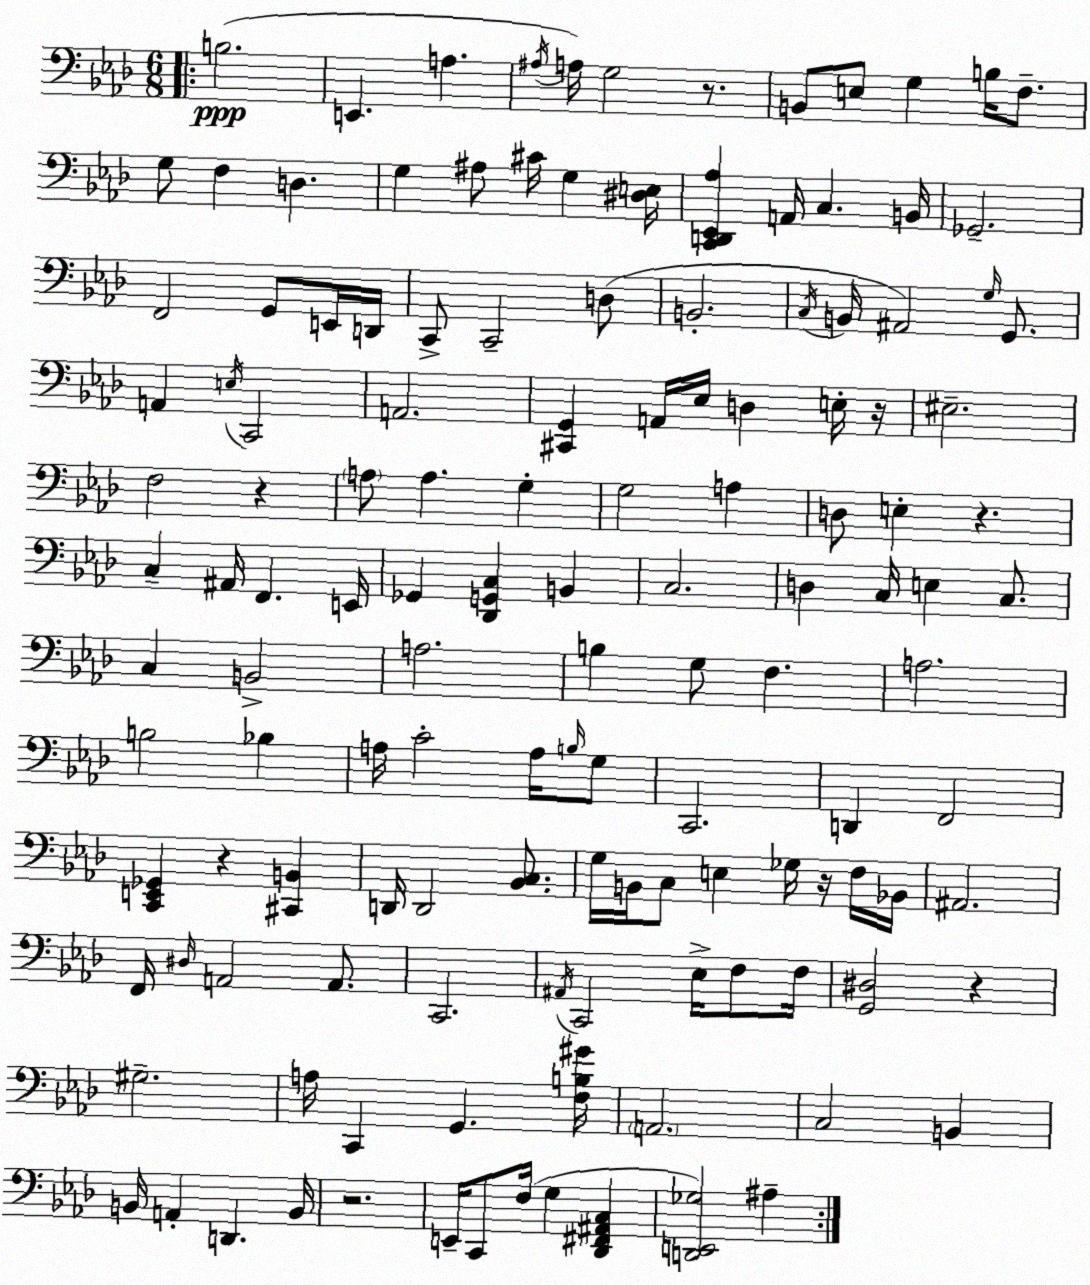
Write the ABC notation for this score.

X:1
T:
M:6/8
L:1/8
K:Ab clef=bass
|: (!ppp!=B,6 | =E,,3 =A,3 | {/^A,/2} =A,/2) G,4 z3/2 | =B,, =E, G,2 =B,/2 !tenuto!F,3/2 |
G, F,2 =D,3 | G,2 ^A, ^C/2 G,2 [^D,=E,]/2 | [C,,=D,,E,,A,]2 =A,,/2 C,3 =B,,/2 | !tenuto!_G,,6 |
F,,4 G,, =E,,/2 =D,,/2 | !accent!C,, !tenuto!C,,4 (=D, | .=B,,6 | {/C,/2} =B,,/2 ^A,,4) {G,/2} G,,3/2 |
=A,,2 {/=E,/2} C,,4 | =A,,6 | [^C,,G,,]2 =A,,/2 E,/2 =D,2 .=E,/2 z/2 | !tenuto!^E,6 |
F,4 z2 | =A, =A,3 .G,2 | G,4 =A,2 | =D, .=E,2 z3 |
!tenuto!C,2 ^A,,/2 F,,3 =E,,/2 | _G,,2 [D,,=G,,C,]2 =B,,2 | C,6 | =D,2 C,/2 =E,2 C,3/2 |
C,2 !accent!=B,,4 | =A,6 | =B,2 G, F,3 | =A,6 |
=B,4 _B,2 | =A,/2 .C4 =A,/2 {=B,/2} G, | C,,6 | =D,,2 F,,4 |
[C,,=E,,_G,,]2 z2 [^C,,=B,,]2 | =D,,/2 =D,,4 [B,,C,]3/2 | G,/2 =B,,/2 C, =E,2 _G,/2 z/2 F,/2 _B,,/2 | ^A,,6 |
F,,/2 {^D,/2} =A,,4 =A,,3/2 | C,,6 | {/^A,,/2} C,,4 !accent!E,/2 F, F,/2 | [G,,^D,]4 z2 |
!tenuto!^G,6 | =A,/2 C,,2 G,,3 [F,=B,^G]/2 | =A,,6 | C,4 =B,,2 |
=B,,/2 .=A,,2 =D,,3 =B,,/2 | z6 | !tenuto!=E,,/2 C,, (F,/2 G,2 [D,,^F,,^A,,C,]2 | [=D,,=E,,_G,]4) !tenuto!^A,2 :|